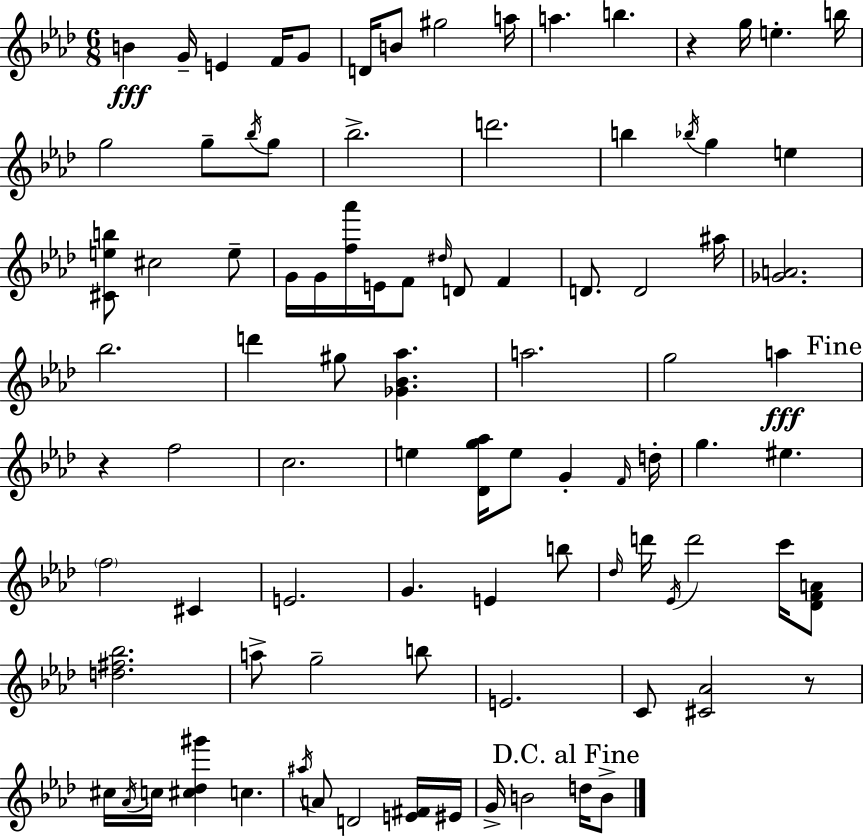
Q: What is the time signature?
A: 6/8